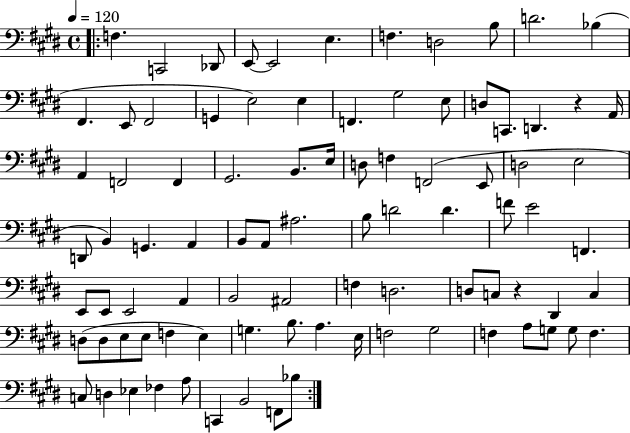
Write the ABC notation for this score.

X:1
T:
M:C
L:1/8
Q:1/4=120
K:E clef=bass
|: =F,3 =C,,4 _D,, | E,,- E,,4 E,3 | =F,3 =D,4 B, | =D6 (_B,2 |
F,,3 E,, F,,4 | =G,,2 E,4) E,2 | =F,,3 G,4 E, | =D, =C,,3/2 =D,,3 z2 A,,/2 |
A,,2 =F,,4 =F,,2 | G,,6 B,,3/2 E,/2 | =D, =F,2 (=F,,4 E,, | =D,4 E,4 |
=D,, B,,2) =G,,3 A,,2 | B,, A,, ^A,6 | B, =D4 =D3 | =F E4 =F,,3 |
E,, E,, E,,4 A,,2 | B,,4 ^A,,4 | =F,2 =D,6 | =D, =C, z2 ^D,,2 =C,2 |
(=D, =D, E, E, =F,2 E,2) | =G,3 B,3/2 A,3 E,/2 | =F,4 G,4 | =F,2 A, =G, =G, =F,3 |
=C, =D,2 _E,2 _F,2 A, | =C,,2 B,,4 =F,, _B, :|